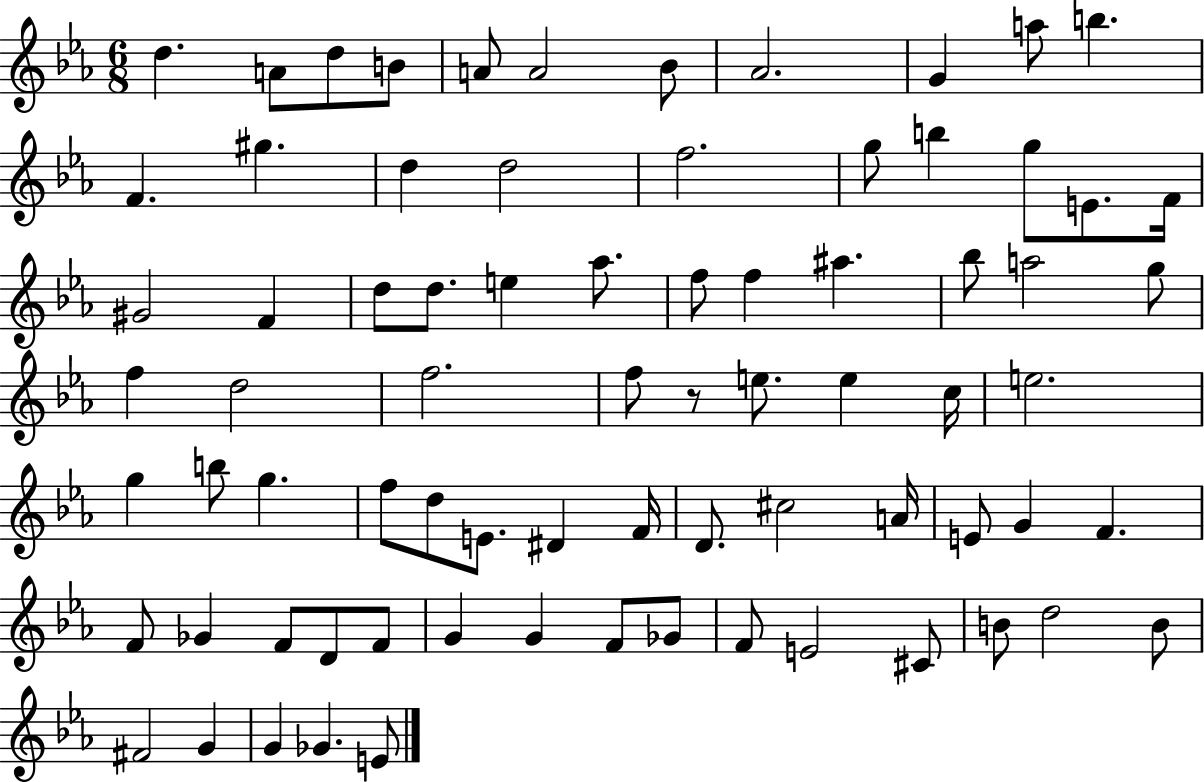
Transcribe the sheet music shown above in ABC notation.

X:1
T:
M:6/8
L:1/8
K:Eb
d3 =A d =B | =A =A4 B | A6 | G2 =a =b3 |
F3 ^g3 | d2 d4 | f6 | g =b2 g =E3/2 F/2 |
^G4 F2 | d d3/2 =e2 a3/2 | f f2 ^a3 | b =a4 g |
f2 d4 | f6 | f z =e3/2 =e2 c/2 | =e6 |
g2 =b g3 | f d =E3/2 ^D2 F/2 | D3/2 ^c4 =A/2 | =E G2 F3 |
F _G2 F D F | G2 G2 F _G | F =E4 ^C | =B d4 =B |
^F4 G2 | G2 _G3 =E |]